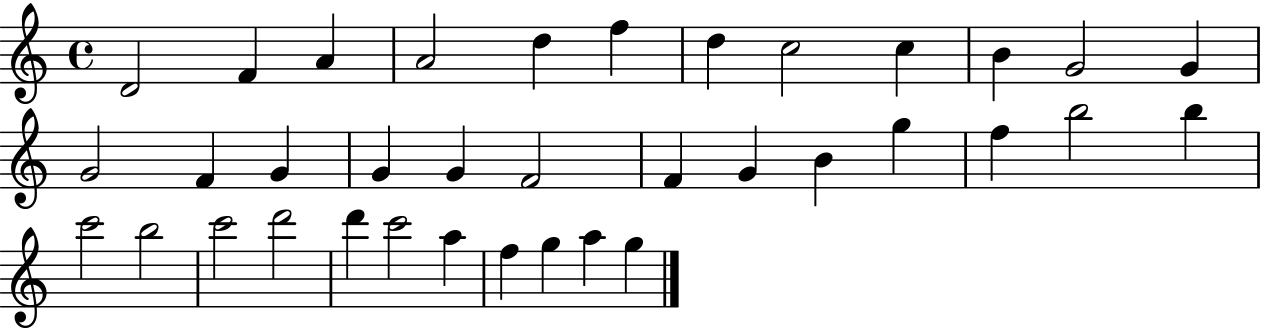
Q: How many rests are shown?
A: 0